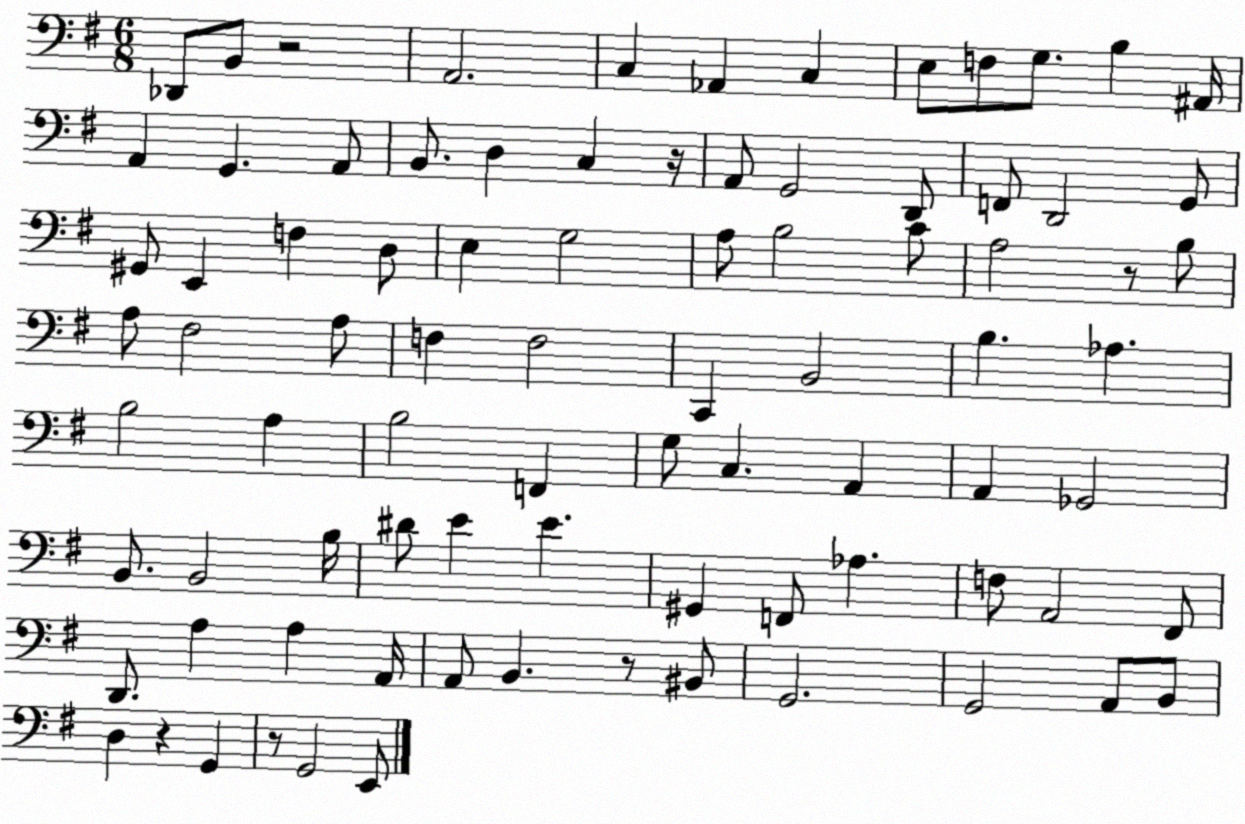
X:1
T:
M:6/8
L:1/8
K:G clef=bass
_D,, B,, z4 | A,,6 | C,2 _A,,2 C,2 | E, =F, G,3/2 B,2 ^A,,/2 |
A,,2 G,,3 A,, | B,,3/2 D,2 C,2 z/2 | A,, G,,4 D,, | =F,, D,,4 G,, |
^G,, E,,2 =F,2 D, | E,2 G,4 | A, B,4 C | A,4 z B, |
A, F,4 A, | =F,2 =F,4 | C,,2 B,,4 | B,3 _A,3 |
B,4 A,2 | B,4 =F,,2 | G, C,3 A,,2 | A,,2 _G,,4 |
B,,3/2 B,,4 B,/2 | ^D E2 E3 | ^G,,2 =F,, _A,3 | =F, A,,4 ^F,, |
D,,3/2 A,2 A,2 A,,/2 | A,, B,,3 z ^B,, | G,,6 | G,,4 A,, B,, |
D,2 z2 G,,2 | z G,,4 E,, |]